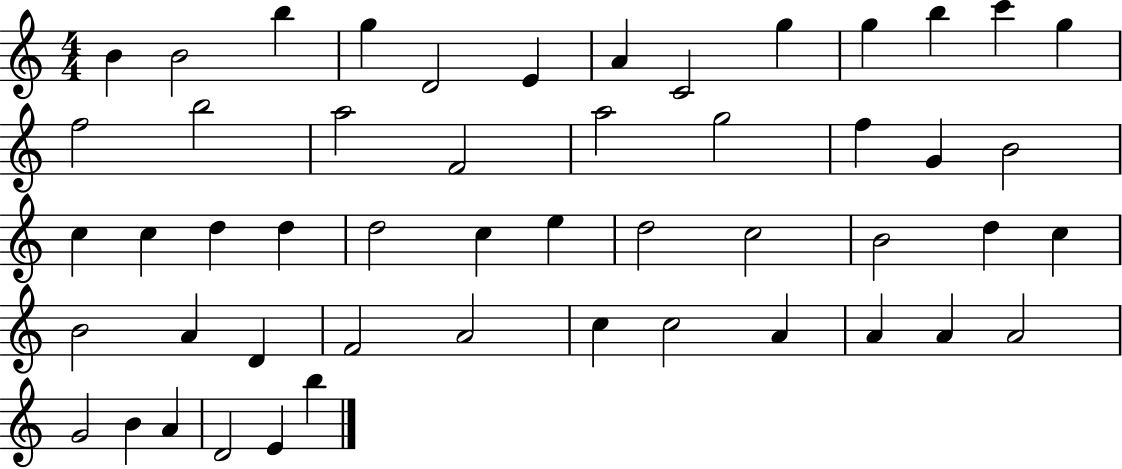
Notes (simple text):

B4/q B4/h B5/q G5/q D4/h E4/q A4/q C4/h G5/q G5/q B5/q C6/q G5/q F5/h B5/h A5/h F4/h A5/h G5/h F5/q G4/q B4/h C5/q C5/q D5/q D5/q D5/h C5/q E5/q D5/h C5/h B4/h D5/q C5/q B4/h A4/q D4/q F4/h A4/h C5/q C5/h A4/q A4/q A4/q A4/h G4/h B4/q A4/q D4/h E4/q B5/q